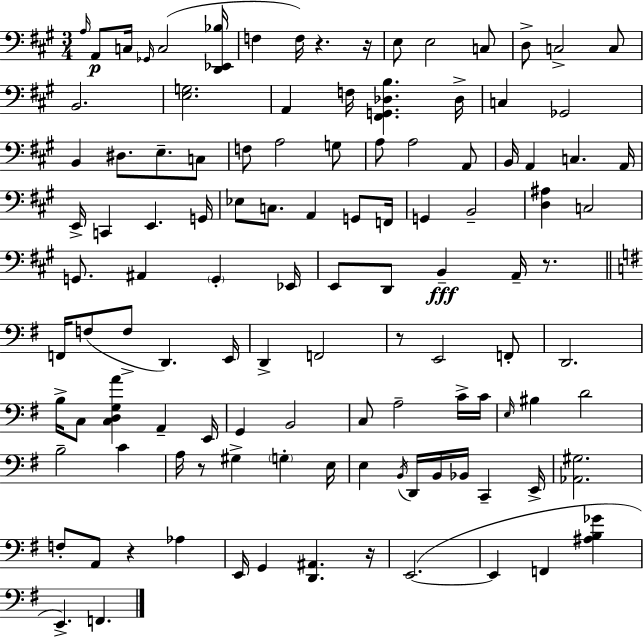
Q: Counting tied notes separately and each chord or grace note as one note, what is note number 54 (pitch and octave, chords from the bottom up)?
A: E2